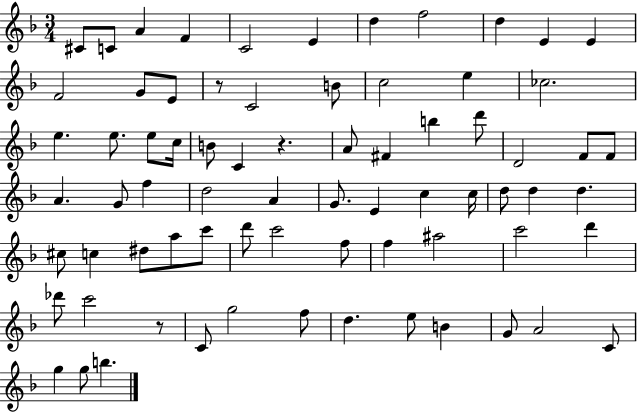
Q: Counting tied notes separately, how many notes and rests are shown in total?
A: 73